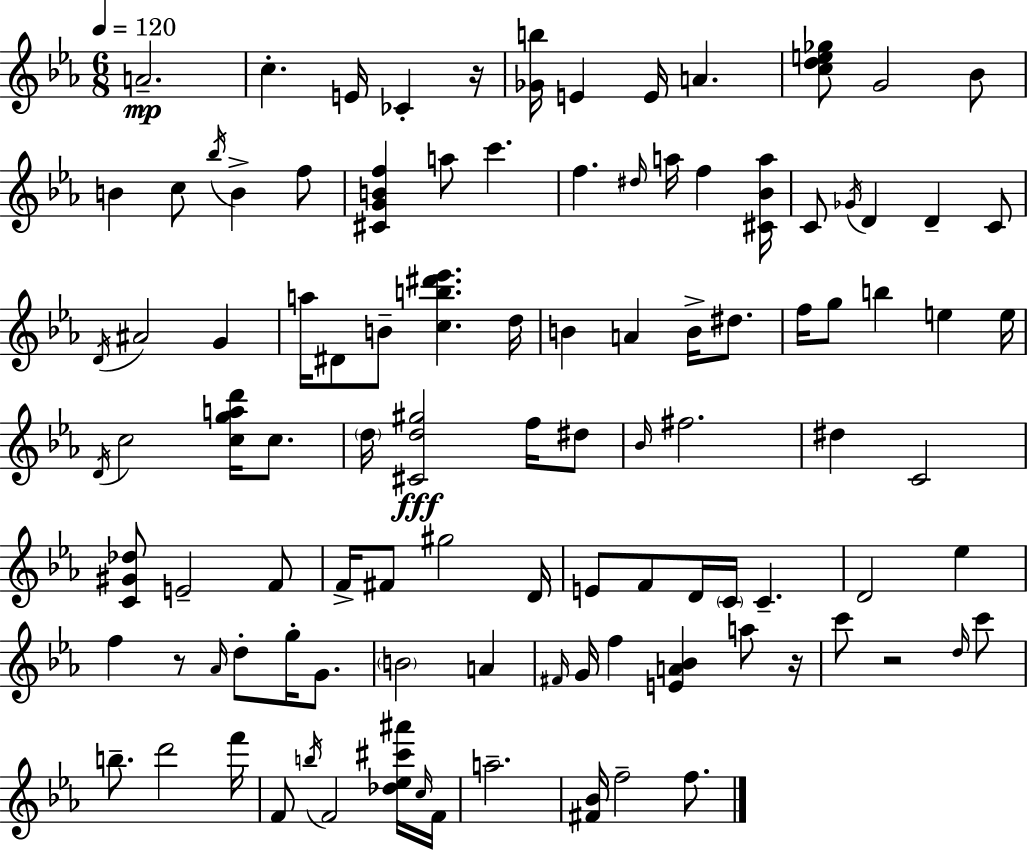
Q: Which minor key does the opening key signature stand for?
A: C minor